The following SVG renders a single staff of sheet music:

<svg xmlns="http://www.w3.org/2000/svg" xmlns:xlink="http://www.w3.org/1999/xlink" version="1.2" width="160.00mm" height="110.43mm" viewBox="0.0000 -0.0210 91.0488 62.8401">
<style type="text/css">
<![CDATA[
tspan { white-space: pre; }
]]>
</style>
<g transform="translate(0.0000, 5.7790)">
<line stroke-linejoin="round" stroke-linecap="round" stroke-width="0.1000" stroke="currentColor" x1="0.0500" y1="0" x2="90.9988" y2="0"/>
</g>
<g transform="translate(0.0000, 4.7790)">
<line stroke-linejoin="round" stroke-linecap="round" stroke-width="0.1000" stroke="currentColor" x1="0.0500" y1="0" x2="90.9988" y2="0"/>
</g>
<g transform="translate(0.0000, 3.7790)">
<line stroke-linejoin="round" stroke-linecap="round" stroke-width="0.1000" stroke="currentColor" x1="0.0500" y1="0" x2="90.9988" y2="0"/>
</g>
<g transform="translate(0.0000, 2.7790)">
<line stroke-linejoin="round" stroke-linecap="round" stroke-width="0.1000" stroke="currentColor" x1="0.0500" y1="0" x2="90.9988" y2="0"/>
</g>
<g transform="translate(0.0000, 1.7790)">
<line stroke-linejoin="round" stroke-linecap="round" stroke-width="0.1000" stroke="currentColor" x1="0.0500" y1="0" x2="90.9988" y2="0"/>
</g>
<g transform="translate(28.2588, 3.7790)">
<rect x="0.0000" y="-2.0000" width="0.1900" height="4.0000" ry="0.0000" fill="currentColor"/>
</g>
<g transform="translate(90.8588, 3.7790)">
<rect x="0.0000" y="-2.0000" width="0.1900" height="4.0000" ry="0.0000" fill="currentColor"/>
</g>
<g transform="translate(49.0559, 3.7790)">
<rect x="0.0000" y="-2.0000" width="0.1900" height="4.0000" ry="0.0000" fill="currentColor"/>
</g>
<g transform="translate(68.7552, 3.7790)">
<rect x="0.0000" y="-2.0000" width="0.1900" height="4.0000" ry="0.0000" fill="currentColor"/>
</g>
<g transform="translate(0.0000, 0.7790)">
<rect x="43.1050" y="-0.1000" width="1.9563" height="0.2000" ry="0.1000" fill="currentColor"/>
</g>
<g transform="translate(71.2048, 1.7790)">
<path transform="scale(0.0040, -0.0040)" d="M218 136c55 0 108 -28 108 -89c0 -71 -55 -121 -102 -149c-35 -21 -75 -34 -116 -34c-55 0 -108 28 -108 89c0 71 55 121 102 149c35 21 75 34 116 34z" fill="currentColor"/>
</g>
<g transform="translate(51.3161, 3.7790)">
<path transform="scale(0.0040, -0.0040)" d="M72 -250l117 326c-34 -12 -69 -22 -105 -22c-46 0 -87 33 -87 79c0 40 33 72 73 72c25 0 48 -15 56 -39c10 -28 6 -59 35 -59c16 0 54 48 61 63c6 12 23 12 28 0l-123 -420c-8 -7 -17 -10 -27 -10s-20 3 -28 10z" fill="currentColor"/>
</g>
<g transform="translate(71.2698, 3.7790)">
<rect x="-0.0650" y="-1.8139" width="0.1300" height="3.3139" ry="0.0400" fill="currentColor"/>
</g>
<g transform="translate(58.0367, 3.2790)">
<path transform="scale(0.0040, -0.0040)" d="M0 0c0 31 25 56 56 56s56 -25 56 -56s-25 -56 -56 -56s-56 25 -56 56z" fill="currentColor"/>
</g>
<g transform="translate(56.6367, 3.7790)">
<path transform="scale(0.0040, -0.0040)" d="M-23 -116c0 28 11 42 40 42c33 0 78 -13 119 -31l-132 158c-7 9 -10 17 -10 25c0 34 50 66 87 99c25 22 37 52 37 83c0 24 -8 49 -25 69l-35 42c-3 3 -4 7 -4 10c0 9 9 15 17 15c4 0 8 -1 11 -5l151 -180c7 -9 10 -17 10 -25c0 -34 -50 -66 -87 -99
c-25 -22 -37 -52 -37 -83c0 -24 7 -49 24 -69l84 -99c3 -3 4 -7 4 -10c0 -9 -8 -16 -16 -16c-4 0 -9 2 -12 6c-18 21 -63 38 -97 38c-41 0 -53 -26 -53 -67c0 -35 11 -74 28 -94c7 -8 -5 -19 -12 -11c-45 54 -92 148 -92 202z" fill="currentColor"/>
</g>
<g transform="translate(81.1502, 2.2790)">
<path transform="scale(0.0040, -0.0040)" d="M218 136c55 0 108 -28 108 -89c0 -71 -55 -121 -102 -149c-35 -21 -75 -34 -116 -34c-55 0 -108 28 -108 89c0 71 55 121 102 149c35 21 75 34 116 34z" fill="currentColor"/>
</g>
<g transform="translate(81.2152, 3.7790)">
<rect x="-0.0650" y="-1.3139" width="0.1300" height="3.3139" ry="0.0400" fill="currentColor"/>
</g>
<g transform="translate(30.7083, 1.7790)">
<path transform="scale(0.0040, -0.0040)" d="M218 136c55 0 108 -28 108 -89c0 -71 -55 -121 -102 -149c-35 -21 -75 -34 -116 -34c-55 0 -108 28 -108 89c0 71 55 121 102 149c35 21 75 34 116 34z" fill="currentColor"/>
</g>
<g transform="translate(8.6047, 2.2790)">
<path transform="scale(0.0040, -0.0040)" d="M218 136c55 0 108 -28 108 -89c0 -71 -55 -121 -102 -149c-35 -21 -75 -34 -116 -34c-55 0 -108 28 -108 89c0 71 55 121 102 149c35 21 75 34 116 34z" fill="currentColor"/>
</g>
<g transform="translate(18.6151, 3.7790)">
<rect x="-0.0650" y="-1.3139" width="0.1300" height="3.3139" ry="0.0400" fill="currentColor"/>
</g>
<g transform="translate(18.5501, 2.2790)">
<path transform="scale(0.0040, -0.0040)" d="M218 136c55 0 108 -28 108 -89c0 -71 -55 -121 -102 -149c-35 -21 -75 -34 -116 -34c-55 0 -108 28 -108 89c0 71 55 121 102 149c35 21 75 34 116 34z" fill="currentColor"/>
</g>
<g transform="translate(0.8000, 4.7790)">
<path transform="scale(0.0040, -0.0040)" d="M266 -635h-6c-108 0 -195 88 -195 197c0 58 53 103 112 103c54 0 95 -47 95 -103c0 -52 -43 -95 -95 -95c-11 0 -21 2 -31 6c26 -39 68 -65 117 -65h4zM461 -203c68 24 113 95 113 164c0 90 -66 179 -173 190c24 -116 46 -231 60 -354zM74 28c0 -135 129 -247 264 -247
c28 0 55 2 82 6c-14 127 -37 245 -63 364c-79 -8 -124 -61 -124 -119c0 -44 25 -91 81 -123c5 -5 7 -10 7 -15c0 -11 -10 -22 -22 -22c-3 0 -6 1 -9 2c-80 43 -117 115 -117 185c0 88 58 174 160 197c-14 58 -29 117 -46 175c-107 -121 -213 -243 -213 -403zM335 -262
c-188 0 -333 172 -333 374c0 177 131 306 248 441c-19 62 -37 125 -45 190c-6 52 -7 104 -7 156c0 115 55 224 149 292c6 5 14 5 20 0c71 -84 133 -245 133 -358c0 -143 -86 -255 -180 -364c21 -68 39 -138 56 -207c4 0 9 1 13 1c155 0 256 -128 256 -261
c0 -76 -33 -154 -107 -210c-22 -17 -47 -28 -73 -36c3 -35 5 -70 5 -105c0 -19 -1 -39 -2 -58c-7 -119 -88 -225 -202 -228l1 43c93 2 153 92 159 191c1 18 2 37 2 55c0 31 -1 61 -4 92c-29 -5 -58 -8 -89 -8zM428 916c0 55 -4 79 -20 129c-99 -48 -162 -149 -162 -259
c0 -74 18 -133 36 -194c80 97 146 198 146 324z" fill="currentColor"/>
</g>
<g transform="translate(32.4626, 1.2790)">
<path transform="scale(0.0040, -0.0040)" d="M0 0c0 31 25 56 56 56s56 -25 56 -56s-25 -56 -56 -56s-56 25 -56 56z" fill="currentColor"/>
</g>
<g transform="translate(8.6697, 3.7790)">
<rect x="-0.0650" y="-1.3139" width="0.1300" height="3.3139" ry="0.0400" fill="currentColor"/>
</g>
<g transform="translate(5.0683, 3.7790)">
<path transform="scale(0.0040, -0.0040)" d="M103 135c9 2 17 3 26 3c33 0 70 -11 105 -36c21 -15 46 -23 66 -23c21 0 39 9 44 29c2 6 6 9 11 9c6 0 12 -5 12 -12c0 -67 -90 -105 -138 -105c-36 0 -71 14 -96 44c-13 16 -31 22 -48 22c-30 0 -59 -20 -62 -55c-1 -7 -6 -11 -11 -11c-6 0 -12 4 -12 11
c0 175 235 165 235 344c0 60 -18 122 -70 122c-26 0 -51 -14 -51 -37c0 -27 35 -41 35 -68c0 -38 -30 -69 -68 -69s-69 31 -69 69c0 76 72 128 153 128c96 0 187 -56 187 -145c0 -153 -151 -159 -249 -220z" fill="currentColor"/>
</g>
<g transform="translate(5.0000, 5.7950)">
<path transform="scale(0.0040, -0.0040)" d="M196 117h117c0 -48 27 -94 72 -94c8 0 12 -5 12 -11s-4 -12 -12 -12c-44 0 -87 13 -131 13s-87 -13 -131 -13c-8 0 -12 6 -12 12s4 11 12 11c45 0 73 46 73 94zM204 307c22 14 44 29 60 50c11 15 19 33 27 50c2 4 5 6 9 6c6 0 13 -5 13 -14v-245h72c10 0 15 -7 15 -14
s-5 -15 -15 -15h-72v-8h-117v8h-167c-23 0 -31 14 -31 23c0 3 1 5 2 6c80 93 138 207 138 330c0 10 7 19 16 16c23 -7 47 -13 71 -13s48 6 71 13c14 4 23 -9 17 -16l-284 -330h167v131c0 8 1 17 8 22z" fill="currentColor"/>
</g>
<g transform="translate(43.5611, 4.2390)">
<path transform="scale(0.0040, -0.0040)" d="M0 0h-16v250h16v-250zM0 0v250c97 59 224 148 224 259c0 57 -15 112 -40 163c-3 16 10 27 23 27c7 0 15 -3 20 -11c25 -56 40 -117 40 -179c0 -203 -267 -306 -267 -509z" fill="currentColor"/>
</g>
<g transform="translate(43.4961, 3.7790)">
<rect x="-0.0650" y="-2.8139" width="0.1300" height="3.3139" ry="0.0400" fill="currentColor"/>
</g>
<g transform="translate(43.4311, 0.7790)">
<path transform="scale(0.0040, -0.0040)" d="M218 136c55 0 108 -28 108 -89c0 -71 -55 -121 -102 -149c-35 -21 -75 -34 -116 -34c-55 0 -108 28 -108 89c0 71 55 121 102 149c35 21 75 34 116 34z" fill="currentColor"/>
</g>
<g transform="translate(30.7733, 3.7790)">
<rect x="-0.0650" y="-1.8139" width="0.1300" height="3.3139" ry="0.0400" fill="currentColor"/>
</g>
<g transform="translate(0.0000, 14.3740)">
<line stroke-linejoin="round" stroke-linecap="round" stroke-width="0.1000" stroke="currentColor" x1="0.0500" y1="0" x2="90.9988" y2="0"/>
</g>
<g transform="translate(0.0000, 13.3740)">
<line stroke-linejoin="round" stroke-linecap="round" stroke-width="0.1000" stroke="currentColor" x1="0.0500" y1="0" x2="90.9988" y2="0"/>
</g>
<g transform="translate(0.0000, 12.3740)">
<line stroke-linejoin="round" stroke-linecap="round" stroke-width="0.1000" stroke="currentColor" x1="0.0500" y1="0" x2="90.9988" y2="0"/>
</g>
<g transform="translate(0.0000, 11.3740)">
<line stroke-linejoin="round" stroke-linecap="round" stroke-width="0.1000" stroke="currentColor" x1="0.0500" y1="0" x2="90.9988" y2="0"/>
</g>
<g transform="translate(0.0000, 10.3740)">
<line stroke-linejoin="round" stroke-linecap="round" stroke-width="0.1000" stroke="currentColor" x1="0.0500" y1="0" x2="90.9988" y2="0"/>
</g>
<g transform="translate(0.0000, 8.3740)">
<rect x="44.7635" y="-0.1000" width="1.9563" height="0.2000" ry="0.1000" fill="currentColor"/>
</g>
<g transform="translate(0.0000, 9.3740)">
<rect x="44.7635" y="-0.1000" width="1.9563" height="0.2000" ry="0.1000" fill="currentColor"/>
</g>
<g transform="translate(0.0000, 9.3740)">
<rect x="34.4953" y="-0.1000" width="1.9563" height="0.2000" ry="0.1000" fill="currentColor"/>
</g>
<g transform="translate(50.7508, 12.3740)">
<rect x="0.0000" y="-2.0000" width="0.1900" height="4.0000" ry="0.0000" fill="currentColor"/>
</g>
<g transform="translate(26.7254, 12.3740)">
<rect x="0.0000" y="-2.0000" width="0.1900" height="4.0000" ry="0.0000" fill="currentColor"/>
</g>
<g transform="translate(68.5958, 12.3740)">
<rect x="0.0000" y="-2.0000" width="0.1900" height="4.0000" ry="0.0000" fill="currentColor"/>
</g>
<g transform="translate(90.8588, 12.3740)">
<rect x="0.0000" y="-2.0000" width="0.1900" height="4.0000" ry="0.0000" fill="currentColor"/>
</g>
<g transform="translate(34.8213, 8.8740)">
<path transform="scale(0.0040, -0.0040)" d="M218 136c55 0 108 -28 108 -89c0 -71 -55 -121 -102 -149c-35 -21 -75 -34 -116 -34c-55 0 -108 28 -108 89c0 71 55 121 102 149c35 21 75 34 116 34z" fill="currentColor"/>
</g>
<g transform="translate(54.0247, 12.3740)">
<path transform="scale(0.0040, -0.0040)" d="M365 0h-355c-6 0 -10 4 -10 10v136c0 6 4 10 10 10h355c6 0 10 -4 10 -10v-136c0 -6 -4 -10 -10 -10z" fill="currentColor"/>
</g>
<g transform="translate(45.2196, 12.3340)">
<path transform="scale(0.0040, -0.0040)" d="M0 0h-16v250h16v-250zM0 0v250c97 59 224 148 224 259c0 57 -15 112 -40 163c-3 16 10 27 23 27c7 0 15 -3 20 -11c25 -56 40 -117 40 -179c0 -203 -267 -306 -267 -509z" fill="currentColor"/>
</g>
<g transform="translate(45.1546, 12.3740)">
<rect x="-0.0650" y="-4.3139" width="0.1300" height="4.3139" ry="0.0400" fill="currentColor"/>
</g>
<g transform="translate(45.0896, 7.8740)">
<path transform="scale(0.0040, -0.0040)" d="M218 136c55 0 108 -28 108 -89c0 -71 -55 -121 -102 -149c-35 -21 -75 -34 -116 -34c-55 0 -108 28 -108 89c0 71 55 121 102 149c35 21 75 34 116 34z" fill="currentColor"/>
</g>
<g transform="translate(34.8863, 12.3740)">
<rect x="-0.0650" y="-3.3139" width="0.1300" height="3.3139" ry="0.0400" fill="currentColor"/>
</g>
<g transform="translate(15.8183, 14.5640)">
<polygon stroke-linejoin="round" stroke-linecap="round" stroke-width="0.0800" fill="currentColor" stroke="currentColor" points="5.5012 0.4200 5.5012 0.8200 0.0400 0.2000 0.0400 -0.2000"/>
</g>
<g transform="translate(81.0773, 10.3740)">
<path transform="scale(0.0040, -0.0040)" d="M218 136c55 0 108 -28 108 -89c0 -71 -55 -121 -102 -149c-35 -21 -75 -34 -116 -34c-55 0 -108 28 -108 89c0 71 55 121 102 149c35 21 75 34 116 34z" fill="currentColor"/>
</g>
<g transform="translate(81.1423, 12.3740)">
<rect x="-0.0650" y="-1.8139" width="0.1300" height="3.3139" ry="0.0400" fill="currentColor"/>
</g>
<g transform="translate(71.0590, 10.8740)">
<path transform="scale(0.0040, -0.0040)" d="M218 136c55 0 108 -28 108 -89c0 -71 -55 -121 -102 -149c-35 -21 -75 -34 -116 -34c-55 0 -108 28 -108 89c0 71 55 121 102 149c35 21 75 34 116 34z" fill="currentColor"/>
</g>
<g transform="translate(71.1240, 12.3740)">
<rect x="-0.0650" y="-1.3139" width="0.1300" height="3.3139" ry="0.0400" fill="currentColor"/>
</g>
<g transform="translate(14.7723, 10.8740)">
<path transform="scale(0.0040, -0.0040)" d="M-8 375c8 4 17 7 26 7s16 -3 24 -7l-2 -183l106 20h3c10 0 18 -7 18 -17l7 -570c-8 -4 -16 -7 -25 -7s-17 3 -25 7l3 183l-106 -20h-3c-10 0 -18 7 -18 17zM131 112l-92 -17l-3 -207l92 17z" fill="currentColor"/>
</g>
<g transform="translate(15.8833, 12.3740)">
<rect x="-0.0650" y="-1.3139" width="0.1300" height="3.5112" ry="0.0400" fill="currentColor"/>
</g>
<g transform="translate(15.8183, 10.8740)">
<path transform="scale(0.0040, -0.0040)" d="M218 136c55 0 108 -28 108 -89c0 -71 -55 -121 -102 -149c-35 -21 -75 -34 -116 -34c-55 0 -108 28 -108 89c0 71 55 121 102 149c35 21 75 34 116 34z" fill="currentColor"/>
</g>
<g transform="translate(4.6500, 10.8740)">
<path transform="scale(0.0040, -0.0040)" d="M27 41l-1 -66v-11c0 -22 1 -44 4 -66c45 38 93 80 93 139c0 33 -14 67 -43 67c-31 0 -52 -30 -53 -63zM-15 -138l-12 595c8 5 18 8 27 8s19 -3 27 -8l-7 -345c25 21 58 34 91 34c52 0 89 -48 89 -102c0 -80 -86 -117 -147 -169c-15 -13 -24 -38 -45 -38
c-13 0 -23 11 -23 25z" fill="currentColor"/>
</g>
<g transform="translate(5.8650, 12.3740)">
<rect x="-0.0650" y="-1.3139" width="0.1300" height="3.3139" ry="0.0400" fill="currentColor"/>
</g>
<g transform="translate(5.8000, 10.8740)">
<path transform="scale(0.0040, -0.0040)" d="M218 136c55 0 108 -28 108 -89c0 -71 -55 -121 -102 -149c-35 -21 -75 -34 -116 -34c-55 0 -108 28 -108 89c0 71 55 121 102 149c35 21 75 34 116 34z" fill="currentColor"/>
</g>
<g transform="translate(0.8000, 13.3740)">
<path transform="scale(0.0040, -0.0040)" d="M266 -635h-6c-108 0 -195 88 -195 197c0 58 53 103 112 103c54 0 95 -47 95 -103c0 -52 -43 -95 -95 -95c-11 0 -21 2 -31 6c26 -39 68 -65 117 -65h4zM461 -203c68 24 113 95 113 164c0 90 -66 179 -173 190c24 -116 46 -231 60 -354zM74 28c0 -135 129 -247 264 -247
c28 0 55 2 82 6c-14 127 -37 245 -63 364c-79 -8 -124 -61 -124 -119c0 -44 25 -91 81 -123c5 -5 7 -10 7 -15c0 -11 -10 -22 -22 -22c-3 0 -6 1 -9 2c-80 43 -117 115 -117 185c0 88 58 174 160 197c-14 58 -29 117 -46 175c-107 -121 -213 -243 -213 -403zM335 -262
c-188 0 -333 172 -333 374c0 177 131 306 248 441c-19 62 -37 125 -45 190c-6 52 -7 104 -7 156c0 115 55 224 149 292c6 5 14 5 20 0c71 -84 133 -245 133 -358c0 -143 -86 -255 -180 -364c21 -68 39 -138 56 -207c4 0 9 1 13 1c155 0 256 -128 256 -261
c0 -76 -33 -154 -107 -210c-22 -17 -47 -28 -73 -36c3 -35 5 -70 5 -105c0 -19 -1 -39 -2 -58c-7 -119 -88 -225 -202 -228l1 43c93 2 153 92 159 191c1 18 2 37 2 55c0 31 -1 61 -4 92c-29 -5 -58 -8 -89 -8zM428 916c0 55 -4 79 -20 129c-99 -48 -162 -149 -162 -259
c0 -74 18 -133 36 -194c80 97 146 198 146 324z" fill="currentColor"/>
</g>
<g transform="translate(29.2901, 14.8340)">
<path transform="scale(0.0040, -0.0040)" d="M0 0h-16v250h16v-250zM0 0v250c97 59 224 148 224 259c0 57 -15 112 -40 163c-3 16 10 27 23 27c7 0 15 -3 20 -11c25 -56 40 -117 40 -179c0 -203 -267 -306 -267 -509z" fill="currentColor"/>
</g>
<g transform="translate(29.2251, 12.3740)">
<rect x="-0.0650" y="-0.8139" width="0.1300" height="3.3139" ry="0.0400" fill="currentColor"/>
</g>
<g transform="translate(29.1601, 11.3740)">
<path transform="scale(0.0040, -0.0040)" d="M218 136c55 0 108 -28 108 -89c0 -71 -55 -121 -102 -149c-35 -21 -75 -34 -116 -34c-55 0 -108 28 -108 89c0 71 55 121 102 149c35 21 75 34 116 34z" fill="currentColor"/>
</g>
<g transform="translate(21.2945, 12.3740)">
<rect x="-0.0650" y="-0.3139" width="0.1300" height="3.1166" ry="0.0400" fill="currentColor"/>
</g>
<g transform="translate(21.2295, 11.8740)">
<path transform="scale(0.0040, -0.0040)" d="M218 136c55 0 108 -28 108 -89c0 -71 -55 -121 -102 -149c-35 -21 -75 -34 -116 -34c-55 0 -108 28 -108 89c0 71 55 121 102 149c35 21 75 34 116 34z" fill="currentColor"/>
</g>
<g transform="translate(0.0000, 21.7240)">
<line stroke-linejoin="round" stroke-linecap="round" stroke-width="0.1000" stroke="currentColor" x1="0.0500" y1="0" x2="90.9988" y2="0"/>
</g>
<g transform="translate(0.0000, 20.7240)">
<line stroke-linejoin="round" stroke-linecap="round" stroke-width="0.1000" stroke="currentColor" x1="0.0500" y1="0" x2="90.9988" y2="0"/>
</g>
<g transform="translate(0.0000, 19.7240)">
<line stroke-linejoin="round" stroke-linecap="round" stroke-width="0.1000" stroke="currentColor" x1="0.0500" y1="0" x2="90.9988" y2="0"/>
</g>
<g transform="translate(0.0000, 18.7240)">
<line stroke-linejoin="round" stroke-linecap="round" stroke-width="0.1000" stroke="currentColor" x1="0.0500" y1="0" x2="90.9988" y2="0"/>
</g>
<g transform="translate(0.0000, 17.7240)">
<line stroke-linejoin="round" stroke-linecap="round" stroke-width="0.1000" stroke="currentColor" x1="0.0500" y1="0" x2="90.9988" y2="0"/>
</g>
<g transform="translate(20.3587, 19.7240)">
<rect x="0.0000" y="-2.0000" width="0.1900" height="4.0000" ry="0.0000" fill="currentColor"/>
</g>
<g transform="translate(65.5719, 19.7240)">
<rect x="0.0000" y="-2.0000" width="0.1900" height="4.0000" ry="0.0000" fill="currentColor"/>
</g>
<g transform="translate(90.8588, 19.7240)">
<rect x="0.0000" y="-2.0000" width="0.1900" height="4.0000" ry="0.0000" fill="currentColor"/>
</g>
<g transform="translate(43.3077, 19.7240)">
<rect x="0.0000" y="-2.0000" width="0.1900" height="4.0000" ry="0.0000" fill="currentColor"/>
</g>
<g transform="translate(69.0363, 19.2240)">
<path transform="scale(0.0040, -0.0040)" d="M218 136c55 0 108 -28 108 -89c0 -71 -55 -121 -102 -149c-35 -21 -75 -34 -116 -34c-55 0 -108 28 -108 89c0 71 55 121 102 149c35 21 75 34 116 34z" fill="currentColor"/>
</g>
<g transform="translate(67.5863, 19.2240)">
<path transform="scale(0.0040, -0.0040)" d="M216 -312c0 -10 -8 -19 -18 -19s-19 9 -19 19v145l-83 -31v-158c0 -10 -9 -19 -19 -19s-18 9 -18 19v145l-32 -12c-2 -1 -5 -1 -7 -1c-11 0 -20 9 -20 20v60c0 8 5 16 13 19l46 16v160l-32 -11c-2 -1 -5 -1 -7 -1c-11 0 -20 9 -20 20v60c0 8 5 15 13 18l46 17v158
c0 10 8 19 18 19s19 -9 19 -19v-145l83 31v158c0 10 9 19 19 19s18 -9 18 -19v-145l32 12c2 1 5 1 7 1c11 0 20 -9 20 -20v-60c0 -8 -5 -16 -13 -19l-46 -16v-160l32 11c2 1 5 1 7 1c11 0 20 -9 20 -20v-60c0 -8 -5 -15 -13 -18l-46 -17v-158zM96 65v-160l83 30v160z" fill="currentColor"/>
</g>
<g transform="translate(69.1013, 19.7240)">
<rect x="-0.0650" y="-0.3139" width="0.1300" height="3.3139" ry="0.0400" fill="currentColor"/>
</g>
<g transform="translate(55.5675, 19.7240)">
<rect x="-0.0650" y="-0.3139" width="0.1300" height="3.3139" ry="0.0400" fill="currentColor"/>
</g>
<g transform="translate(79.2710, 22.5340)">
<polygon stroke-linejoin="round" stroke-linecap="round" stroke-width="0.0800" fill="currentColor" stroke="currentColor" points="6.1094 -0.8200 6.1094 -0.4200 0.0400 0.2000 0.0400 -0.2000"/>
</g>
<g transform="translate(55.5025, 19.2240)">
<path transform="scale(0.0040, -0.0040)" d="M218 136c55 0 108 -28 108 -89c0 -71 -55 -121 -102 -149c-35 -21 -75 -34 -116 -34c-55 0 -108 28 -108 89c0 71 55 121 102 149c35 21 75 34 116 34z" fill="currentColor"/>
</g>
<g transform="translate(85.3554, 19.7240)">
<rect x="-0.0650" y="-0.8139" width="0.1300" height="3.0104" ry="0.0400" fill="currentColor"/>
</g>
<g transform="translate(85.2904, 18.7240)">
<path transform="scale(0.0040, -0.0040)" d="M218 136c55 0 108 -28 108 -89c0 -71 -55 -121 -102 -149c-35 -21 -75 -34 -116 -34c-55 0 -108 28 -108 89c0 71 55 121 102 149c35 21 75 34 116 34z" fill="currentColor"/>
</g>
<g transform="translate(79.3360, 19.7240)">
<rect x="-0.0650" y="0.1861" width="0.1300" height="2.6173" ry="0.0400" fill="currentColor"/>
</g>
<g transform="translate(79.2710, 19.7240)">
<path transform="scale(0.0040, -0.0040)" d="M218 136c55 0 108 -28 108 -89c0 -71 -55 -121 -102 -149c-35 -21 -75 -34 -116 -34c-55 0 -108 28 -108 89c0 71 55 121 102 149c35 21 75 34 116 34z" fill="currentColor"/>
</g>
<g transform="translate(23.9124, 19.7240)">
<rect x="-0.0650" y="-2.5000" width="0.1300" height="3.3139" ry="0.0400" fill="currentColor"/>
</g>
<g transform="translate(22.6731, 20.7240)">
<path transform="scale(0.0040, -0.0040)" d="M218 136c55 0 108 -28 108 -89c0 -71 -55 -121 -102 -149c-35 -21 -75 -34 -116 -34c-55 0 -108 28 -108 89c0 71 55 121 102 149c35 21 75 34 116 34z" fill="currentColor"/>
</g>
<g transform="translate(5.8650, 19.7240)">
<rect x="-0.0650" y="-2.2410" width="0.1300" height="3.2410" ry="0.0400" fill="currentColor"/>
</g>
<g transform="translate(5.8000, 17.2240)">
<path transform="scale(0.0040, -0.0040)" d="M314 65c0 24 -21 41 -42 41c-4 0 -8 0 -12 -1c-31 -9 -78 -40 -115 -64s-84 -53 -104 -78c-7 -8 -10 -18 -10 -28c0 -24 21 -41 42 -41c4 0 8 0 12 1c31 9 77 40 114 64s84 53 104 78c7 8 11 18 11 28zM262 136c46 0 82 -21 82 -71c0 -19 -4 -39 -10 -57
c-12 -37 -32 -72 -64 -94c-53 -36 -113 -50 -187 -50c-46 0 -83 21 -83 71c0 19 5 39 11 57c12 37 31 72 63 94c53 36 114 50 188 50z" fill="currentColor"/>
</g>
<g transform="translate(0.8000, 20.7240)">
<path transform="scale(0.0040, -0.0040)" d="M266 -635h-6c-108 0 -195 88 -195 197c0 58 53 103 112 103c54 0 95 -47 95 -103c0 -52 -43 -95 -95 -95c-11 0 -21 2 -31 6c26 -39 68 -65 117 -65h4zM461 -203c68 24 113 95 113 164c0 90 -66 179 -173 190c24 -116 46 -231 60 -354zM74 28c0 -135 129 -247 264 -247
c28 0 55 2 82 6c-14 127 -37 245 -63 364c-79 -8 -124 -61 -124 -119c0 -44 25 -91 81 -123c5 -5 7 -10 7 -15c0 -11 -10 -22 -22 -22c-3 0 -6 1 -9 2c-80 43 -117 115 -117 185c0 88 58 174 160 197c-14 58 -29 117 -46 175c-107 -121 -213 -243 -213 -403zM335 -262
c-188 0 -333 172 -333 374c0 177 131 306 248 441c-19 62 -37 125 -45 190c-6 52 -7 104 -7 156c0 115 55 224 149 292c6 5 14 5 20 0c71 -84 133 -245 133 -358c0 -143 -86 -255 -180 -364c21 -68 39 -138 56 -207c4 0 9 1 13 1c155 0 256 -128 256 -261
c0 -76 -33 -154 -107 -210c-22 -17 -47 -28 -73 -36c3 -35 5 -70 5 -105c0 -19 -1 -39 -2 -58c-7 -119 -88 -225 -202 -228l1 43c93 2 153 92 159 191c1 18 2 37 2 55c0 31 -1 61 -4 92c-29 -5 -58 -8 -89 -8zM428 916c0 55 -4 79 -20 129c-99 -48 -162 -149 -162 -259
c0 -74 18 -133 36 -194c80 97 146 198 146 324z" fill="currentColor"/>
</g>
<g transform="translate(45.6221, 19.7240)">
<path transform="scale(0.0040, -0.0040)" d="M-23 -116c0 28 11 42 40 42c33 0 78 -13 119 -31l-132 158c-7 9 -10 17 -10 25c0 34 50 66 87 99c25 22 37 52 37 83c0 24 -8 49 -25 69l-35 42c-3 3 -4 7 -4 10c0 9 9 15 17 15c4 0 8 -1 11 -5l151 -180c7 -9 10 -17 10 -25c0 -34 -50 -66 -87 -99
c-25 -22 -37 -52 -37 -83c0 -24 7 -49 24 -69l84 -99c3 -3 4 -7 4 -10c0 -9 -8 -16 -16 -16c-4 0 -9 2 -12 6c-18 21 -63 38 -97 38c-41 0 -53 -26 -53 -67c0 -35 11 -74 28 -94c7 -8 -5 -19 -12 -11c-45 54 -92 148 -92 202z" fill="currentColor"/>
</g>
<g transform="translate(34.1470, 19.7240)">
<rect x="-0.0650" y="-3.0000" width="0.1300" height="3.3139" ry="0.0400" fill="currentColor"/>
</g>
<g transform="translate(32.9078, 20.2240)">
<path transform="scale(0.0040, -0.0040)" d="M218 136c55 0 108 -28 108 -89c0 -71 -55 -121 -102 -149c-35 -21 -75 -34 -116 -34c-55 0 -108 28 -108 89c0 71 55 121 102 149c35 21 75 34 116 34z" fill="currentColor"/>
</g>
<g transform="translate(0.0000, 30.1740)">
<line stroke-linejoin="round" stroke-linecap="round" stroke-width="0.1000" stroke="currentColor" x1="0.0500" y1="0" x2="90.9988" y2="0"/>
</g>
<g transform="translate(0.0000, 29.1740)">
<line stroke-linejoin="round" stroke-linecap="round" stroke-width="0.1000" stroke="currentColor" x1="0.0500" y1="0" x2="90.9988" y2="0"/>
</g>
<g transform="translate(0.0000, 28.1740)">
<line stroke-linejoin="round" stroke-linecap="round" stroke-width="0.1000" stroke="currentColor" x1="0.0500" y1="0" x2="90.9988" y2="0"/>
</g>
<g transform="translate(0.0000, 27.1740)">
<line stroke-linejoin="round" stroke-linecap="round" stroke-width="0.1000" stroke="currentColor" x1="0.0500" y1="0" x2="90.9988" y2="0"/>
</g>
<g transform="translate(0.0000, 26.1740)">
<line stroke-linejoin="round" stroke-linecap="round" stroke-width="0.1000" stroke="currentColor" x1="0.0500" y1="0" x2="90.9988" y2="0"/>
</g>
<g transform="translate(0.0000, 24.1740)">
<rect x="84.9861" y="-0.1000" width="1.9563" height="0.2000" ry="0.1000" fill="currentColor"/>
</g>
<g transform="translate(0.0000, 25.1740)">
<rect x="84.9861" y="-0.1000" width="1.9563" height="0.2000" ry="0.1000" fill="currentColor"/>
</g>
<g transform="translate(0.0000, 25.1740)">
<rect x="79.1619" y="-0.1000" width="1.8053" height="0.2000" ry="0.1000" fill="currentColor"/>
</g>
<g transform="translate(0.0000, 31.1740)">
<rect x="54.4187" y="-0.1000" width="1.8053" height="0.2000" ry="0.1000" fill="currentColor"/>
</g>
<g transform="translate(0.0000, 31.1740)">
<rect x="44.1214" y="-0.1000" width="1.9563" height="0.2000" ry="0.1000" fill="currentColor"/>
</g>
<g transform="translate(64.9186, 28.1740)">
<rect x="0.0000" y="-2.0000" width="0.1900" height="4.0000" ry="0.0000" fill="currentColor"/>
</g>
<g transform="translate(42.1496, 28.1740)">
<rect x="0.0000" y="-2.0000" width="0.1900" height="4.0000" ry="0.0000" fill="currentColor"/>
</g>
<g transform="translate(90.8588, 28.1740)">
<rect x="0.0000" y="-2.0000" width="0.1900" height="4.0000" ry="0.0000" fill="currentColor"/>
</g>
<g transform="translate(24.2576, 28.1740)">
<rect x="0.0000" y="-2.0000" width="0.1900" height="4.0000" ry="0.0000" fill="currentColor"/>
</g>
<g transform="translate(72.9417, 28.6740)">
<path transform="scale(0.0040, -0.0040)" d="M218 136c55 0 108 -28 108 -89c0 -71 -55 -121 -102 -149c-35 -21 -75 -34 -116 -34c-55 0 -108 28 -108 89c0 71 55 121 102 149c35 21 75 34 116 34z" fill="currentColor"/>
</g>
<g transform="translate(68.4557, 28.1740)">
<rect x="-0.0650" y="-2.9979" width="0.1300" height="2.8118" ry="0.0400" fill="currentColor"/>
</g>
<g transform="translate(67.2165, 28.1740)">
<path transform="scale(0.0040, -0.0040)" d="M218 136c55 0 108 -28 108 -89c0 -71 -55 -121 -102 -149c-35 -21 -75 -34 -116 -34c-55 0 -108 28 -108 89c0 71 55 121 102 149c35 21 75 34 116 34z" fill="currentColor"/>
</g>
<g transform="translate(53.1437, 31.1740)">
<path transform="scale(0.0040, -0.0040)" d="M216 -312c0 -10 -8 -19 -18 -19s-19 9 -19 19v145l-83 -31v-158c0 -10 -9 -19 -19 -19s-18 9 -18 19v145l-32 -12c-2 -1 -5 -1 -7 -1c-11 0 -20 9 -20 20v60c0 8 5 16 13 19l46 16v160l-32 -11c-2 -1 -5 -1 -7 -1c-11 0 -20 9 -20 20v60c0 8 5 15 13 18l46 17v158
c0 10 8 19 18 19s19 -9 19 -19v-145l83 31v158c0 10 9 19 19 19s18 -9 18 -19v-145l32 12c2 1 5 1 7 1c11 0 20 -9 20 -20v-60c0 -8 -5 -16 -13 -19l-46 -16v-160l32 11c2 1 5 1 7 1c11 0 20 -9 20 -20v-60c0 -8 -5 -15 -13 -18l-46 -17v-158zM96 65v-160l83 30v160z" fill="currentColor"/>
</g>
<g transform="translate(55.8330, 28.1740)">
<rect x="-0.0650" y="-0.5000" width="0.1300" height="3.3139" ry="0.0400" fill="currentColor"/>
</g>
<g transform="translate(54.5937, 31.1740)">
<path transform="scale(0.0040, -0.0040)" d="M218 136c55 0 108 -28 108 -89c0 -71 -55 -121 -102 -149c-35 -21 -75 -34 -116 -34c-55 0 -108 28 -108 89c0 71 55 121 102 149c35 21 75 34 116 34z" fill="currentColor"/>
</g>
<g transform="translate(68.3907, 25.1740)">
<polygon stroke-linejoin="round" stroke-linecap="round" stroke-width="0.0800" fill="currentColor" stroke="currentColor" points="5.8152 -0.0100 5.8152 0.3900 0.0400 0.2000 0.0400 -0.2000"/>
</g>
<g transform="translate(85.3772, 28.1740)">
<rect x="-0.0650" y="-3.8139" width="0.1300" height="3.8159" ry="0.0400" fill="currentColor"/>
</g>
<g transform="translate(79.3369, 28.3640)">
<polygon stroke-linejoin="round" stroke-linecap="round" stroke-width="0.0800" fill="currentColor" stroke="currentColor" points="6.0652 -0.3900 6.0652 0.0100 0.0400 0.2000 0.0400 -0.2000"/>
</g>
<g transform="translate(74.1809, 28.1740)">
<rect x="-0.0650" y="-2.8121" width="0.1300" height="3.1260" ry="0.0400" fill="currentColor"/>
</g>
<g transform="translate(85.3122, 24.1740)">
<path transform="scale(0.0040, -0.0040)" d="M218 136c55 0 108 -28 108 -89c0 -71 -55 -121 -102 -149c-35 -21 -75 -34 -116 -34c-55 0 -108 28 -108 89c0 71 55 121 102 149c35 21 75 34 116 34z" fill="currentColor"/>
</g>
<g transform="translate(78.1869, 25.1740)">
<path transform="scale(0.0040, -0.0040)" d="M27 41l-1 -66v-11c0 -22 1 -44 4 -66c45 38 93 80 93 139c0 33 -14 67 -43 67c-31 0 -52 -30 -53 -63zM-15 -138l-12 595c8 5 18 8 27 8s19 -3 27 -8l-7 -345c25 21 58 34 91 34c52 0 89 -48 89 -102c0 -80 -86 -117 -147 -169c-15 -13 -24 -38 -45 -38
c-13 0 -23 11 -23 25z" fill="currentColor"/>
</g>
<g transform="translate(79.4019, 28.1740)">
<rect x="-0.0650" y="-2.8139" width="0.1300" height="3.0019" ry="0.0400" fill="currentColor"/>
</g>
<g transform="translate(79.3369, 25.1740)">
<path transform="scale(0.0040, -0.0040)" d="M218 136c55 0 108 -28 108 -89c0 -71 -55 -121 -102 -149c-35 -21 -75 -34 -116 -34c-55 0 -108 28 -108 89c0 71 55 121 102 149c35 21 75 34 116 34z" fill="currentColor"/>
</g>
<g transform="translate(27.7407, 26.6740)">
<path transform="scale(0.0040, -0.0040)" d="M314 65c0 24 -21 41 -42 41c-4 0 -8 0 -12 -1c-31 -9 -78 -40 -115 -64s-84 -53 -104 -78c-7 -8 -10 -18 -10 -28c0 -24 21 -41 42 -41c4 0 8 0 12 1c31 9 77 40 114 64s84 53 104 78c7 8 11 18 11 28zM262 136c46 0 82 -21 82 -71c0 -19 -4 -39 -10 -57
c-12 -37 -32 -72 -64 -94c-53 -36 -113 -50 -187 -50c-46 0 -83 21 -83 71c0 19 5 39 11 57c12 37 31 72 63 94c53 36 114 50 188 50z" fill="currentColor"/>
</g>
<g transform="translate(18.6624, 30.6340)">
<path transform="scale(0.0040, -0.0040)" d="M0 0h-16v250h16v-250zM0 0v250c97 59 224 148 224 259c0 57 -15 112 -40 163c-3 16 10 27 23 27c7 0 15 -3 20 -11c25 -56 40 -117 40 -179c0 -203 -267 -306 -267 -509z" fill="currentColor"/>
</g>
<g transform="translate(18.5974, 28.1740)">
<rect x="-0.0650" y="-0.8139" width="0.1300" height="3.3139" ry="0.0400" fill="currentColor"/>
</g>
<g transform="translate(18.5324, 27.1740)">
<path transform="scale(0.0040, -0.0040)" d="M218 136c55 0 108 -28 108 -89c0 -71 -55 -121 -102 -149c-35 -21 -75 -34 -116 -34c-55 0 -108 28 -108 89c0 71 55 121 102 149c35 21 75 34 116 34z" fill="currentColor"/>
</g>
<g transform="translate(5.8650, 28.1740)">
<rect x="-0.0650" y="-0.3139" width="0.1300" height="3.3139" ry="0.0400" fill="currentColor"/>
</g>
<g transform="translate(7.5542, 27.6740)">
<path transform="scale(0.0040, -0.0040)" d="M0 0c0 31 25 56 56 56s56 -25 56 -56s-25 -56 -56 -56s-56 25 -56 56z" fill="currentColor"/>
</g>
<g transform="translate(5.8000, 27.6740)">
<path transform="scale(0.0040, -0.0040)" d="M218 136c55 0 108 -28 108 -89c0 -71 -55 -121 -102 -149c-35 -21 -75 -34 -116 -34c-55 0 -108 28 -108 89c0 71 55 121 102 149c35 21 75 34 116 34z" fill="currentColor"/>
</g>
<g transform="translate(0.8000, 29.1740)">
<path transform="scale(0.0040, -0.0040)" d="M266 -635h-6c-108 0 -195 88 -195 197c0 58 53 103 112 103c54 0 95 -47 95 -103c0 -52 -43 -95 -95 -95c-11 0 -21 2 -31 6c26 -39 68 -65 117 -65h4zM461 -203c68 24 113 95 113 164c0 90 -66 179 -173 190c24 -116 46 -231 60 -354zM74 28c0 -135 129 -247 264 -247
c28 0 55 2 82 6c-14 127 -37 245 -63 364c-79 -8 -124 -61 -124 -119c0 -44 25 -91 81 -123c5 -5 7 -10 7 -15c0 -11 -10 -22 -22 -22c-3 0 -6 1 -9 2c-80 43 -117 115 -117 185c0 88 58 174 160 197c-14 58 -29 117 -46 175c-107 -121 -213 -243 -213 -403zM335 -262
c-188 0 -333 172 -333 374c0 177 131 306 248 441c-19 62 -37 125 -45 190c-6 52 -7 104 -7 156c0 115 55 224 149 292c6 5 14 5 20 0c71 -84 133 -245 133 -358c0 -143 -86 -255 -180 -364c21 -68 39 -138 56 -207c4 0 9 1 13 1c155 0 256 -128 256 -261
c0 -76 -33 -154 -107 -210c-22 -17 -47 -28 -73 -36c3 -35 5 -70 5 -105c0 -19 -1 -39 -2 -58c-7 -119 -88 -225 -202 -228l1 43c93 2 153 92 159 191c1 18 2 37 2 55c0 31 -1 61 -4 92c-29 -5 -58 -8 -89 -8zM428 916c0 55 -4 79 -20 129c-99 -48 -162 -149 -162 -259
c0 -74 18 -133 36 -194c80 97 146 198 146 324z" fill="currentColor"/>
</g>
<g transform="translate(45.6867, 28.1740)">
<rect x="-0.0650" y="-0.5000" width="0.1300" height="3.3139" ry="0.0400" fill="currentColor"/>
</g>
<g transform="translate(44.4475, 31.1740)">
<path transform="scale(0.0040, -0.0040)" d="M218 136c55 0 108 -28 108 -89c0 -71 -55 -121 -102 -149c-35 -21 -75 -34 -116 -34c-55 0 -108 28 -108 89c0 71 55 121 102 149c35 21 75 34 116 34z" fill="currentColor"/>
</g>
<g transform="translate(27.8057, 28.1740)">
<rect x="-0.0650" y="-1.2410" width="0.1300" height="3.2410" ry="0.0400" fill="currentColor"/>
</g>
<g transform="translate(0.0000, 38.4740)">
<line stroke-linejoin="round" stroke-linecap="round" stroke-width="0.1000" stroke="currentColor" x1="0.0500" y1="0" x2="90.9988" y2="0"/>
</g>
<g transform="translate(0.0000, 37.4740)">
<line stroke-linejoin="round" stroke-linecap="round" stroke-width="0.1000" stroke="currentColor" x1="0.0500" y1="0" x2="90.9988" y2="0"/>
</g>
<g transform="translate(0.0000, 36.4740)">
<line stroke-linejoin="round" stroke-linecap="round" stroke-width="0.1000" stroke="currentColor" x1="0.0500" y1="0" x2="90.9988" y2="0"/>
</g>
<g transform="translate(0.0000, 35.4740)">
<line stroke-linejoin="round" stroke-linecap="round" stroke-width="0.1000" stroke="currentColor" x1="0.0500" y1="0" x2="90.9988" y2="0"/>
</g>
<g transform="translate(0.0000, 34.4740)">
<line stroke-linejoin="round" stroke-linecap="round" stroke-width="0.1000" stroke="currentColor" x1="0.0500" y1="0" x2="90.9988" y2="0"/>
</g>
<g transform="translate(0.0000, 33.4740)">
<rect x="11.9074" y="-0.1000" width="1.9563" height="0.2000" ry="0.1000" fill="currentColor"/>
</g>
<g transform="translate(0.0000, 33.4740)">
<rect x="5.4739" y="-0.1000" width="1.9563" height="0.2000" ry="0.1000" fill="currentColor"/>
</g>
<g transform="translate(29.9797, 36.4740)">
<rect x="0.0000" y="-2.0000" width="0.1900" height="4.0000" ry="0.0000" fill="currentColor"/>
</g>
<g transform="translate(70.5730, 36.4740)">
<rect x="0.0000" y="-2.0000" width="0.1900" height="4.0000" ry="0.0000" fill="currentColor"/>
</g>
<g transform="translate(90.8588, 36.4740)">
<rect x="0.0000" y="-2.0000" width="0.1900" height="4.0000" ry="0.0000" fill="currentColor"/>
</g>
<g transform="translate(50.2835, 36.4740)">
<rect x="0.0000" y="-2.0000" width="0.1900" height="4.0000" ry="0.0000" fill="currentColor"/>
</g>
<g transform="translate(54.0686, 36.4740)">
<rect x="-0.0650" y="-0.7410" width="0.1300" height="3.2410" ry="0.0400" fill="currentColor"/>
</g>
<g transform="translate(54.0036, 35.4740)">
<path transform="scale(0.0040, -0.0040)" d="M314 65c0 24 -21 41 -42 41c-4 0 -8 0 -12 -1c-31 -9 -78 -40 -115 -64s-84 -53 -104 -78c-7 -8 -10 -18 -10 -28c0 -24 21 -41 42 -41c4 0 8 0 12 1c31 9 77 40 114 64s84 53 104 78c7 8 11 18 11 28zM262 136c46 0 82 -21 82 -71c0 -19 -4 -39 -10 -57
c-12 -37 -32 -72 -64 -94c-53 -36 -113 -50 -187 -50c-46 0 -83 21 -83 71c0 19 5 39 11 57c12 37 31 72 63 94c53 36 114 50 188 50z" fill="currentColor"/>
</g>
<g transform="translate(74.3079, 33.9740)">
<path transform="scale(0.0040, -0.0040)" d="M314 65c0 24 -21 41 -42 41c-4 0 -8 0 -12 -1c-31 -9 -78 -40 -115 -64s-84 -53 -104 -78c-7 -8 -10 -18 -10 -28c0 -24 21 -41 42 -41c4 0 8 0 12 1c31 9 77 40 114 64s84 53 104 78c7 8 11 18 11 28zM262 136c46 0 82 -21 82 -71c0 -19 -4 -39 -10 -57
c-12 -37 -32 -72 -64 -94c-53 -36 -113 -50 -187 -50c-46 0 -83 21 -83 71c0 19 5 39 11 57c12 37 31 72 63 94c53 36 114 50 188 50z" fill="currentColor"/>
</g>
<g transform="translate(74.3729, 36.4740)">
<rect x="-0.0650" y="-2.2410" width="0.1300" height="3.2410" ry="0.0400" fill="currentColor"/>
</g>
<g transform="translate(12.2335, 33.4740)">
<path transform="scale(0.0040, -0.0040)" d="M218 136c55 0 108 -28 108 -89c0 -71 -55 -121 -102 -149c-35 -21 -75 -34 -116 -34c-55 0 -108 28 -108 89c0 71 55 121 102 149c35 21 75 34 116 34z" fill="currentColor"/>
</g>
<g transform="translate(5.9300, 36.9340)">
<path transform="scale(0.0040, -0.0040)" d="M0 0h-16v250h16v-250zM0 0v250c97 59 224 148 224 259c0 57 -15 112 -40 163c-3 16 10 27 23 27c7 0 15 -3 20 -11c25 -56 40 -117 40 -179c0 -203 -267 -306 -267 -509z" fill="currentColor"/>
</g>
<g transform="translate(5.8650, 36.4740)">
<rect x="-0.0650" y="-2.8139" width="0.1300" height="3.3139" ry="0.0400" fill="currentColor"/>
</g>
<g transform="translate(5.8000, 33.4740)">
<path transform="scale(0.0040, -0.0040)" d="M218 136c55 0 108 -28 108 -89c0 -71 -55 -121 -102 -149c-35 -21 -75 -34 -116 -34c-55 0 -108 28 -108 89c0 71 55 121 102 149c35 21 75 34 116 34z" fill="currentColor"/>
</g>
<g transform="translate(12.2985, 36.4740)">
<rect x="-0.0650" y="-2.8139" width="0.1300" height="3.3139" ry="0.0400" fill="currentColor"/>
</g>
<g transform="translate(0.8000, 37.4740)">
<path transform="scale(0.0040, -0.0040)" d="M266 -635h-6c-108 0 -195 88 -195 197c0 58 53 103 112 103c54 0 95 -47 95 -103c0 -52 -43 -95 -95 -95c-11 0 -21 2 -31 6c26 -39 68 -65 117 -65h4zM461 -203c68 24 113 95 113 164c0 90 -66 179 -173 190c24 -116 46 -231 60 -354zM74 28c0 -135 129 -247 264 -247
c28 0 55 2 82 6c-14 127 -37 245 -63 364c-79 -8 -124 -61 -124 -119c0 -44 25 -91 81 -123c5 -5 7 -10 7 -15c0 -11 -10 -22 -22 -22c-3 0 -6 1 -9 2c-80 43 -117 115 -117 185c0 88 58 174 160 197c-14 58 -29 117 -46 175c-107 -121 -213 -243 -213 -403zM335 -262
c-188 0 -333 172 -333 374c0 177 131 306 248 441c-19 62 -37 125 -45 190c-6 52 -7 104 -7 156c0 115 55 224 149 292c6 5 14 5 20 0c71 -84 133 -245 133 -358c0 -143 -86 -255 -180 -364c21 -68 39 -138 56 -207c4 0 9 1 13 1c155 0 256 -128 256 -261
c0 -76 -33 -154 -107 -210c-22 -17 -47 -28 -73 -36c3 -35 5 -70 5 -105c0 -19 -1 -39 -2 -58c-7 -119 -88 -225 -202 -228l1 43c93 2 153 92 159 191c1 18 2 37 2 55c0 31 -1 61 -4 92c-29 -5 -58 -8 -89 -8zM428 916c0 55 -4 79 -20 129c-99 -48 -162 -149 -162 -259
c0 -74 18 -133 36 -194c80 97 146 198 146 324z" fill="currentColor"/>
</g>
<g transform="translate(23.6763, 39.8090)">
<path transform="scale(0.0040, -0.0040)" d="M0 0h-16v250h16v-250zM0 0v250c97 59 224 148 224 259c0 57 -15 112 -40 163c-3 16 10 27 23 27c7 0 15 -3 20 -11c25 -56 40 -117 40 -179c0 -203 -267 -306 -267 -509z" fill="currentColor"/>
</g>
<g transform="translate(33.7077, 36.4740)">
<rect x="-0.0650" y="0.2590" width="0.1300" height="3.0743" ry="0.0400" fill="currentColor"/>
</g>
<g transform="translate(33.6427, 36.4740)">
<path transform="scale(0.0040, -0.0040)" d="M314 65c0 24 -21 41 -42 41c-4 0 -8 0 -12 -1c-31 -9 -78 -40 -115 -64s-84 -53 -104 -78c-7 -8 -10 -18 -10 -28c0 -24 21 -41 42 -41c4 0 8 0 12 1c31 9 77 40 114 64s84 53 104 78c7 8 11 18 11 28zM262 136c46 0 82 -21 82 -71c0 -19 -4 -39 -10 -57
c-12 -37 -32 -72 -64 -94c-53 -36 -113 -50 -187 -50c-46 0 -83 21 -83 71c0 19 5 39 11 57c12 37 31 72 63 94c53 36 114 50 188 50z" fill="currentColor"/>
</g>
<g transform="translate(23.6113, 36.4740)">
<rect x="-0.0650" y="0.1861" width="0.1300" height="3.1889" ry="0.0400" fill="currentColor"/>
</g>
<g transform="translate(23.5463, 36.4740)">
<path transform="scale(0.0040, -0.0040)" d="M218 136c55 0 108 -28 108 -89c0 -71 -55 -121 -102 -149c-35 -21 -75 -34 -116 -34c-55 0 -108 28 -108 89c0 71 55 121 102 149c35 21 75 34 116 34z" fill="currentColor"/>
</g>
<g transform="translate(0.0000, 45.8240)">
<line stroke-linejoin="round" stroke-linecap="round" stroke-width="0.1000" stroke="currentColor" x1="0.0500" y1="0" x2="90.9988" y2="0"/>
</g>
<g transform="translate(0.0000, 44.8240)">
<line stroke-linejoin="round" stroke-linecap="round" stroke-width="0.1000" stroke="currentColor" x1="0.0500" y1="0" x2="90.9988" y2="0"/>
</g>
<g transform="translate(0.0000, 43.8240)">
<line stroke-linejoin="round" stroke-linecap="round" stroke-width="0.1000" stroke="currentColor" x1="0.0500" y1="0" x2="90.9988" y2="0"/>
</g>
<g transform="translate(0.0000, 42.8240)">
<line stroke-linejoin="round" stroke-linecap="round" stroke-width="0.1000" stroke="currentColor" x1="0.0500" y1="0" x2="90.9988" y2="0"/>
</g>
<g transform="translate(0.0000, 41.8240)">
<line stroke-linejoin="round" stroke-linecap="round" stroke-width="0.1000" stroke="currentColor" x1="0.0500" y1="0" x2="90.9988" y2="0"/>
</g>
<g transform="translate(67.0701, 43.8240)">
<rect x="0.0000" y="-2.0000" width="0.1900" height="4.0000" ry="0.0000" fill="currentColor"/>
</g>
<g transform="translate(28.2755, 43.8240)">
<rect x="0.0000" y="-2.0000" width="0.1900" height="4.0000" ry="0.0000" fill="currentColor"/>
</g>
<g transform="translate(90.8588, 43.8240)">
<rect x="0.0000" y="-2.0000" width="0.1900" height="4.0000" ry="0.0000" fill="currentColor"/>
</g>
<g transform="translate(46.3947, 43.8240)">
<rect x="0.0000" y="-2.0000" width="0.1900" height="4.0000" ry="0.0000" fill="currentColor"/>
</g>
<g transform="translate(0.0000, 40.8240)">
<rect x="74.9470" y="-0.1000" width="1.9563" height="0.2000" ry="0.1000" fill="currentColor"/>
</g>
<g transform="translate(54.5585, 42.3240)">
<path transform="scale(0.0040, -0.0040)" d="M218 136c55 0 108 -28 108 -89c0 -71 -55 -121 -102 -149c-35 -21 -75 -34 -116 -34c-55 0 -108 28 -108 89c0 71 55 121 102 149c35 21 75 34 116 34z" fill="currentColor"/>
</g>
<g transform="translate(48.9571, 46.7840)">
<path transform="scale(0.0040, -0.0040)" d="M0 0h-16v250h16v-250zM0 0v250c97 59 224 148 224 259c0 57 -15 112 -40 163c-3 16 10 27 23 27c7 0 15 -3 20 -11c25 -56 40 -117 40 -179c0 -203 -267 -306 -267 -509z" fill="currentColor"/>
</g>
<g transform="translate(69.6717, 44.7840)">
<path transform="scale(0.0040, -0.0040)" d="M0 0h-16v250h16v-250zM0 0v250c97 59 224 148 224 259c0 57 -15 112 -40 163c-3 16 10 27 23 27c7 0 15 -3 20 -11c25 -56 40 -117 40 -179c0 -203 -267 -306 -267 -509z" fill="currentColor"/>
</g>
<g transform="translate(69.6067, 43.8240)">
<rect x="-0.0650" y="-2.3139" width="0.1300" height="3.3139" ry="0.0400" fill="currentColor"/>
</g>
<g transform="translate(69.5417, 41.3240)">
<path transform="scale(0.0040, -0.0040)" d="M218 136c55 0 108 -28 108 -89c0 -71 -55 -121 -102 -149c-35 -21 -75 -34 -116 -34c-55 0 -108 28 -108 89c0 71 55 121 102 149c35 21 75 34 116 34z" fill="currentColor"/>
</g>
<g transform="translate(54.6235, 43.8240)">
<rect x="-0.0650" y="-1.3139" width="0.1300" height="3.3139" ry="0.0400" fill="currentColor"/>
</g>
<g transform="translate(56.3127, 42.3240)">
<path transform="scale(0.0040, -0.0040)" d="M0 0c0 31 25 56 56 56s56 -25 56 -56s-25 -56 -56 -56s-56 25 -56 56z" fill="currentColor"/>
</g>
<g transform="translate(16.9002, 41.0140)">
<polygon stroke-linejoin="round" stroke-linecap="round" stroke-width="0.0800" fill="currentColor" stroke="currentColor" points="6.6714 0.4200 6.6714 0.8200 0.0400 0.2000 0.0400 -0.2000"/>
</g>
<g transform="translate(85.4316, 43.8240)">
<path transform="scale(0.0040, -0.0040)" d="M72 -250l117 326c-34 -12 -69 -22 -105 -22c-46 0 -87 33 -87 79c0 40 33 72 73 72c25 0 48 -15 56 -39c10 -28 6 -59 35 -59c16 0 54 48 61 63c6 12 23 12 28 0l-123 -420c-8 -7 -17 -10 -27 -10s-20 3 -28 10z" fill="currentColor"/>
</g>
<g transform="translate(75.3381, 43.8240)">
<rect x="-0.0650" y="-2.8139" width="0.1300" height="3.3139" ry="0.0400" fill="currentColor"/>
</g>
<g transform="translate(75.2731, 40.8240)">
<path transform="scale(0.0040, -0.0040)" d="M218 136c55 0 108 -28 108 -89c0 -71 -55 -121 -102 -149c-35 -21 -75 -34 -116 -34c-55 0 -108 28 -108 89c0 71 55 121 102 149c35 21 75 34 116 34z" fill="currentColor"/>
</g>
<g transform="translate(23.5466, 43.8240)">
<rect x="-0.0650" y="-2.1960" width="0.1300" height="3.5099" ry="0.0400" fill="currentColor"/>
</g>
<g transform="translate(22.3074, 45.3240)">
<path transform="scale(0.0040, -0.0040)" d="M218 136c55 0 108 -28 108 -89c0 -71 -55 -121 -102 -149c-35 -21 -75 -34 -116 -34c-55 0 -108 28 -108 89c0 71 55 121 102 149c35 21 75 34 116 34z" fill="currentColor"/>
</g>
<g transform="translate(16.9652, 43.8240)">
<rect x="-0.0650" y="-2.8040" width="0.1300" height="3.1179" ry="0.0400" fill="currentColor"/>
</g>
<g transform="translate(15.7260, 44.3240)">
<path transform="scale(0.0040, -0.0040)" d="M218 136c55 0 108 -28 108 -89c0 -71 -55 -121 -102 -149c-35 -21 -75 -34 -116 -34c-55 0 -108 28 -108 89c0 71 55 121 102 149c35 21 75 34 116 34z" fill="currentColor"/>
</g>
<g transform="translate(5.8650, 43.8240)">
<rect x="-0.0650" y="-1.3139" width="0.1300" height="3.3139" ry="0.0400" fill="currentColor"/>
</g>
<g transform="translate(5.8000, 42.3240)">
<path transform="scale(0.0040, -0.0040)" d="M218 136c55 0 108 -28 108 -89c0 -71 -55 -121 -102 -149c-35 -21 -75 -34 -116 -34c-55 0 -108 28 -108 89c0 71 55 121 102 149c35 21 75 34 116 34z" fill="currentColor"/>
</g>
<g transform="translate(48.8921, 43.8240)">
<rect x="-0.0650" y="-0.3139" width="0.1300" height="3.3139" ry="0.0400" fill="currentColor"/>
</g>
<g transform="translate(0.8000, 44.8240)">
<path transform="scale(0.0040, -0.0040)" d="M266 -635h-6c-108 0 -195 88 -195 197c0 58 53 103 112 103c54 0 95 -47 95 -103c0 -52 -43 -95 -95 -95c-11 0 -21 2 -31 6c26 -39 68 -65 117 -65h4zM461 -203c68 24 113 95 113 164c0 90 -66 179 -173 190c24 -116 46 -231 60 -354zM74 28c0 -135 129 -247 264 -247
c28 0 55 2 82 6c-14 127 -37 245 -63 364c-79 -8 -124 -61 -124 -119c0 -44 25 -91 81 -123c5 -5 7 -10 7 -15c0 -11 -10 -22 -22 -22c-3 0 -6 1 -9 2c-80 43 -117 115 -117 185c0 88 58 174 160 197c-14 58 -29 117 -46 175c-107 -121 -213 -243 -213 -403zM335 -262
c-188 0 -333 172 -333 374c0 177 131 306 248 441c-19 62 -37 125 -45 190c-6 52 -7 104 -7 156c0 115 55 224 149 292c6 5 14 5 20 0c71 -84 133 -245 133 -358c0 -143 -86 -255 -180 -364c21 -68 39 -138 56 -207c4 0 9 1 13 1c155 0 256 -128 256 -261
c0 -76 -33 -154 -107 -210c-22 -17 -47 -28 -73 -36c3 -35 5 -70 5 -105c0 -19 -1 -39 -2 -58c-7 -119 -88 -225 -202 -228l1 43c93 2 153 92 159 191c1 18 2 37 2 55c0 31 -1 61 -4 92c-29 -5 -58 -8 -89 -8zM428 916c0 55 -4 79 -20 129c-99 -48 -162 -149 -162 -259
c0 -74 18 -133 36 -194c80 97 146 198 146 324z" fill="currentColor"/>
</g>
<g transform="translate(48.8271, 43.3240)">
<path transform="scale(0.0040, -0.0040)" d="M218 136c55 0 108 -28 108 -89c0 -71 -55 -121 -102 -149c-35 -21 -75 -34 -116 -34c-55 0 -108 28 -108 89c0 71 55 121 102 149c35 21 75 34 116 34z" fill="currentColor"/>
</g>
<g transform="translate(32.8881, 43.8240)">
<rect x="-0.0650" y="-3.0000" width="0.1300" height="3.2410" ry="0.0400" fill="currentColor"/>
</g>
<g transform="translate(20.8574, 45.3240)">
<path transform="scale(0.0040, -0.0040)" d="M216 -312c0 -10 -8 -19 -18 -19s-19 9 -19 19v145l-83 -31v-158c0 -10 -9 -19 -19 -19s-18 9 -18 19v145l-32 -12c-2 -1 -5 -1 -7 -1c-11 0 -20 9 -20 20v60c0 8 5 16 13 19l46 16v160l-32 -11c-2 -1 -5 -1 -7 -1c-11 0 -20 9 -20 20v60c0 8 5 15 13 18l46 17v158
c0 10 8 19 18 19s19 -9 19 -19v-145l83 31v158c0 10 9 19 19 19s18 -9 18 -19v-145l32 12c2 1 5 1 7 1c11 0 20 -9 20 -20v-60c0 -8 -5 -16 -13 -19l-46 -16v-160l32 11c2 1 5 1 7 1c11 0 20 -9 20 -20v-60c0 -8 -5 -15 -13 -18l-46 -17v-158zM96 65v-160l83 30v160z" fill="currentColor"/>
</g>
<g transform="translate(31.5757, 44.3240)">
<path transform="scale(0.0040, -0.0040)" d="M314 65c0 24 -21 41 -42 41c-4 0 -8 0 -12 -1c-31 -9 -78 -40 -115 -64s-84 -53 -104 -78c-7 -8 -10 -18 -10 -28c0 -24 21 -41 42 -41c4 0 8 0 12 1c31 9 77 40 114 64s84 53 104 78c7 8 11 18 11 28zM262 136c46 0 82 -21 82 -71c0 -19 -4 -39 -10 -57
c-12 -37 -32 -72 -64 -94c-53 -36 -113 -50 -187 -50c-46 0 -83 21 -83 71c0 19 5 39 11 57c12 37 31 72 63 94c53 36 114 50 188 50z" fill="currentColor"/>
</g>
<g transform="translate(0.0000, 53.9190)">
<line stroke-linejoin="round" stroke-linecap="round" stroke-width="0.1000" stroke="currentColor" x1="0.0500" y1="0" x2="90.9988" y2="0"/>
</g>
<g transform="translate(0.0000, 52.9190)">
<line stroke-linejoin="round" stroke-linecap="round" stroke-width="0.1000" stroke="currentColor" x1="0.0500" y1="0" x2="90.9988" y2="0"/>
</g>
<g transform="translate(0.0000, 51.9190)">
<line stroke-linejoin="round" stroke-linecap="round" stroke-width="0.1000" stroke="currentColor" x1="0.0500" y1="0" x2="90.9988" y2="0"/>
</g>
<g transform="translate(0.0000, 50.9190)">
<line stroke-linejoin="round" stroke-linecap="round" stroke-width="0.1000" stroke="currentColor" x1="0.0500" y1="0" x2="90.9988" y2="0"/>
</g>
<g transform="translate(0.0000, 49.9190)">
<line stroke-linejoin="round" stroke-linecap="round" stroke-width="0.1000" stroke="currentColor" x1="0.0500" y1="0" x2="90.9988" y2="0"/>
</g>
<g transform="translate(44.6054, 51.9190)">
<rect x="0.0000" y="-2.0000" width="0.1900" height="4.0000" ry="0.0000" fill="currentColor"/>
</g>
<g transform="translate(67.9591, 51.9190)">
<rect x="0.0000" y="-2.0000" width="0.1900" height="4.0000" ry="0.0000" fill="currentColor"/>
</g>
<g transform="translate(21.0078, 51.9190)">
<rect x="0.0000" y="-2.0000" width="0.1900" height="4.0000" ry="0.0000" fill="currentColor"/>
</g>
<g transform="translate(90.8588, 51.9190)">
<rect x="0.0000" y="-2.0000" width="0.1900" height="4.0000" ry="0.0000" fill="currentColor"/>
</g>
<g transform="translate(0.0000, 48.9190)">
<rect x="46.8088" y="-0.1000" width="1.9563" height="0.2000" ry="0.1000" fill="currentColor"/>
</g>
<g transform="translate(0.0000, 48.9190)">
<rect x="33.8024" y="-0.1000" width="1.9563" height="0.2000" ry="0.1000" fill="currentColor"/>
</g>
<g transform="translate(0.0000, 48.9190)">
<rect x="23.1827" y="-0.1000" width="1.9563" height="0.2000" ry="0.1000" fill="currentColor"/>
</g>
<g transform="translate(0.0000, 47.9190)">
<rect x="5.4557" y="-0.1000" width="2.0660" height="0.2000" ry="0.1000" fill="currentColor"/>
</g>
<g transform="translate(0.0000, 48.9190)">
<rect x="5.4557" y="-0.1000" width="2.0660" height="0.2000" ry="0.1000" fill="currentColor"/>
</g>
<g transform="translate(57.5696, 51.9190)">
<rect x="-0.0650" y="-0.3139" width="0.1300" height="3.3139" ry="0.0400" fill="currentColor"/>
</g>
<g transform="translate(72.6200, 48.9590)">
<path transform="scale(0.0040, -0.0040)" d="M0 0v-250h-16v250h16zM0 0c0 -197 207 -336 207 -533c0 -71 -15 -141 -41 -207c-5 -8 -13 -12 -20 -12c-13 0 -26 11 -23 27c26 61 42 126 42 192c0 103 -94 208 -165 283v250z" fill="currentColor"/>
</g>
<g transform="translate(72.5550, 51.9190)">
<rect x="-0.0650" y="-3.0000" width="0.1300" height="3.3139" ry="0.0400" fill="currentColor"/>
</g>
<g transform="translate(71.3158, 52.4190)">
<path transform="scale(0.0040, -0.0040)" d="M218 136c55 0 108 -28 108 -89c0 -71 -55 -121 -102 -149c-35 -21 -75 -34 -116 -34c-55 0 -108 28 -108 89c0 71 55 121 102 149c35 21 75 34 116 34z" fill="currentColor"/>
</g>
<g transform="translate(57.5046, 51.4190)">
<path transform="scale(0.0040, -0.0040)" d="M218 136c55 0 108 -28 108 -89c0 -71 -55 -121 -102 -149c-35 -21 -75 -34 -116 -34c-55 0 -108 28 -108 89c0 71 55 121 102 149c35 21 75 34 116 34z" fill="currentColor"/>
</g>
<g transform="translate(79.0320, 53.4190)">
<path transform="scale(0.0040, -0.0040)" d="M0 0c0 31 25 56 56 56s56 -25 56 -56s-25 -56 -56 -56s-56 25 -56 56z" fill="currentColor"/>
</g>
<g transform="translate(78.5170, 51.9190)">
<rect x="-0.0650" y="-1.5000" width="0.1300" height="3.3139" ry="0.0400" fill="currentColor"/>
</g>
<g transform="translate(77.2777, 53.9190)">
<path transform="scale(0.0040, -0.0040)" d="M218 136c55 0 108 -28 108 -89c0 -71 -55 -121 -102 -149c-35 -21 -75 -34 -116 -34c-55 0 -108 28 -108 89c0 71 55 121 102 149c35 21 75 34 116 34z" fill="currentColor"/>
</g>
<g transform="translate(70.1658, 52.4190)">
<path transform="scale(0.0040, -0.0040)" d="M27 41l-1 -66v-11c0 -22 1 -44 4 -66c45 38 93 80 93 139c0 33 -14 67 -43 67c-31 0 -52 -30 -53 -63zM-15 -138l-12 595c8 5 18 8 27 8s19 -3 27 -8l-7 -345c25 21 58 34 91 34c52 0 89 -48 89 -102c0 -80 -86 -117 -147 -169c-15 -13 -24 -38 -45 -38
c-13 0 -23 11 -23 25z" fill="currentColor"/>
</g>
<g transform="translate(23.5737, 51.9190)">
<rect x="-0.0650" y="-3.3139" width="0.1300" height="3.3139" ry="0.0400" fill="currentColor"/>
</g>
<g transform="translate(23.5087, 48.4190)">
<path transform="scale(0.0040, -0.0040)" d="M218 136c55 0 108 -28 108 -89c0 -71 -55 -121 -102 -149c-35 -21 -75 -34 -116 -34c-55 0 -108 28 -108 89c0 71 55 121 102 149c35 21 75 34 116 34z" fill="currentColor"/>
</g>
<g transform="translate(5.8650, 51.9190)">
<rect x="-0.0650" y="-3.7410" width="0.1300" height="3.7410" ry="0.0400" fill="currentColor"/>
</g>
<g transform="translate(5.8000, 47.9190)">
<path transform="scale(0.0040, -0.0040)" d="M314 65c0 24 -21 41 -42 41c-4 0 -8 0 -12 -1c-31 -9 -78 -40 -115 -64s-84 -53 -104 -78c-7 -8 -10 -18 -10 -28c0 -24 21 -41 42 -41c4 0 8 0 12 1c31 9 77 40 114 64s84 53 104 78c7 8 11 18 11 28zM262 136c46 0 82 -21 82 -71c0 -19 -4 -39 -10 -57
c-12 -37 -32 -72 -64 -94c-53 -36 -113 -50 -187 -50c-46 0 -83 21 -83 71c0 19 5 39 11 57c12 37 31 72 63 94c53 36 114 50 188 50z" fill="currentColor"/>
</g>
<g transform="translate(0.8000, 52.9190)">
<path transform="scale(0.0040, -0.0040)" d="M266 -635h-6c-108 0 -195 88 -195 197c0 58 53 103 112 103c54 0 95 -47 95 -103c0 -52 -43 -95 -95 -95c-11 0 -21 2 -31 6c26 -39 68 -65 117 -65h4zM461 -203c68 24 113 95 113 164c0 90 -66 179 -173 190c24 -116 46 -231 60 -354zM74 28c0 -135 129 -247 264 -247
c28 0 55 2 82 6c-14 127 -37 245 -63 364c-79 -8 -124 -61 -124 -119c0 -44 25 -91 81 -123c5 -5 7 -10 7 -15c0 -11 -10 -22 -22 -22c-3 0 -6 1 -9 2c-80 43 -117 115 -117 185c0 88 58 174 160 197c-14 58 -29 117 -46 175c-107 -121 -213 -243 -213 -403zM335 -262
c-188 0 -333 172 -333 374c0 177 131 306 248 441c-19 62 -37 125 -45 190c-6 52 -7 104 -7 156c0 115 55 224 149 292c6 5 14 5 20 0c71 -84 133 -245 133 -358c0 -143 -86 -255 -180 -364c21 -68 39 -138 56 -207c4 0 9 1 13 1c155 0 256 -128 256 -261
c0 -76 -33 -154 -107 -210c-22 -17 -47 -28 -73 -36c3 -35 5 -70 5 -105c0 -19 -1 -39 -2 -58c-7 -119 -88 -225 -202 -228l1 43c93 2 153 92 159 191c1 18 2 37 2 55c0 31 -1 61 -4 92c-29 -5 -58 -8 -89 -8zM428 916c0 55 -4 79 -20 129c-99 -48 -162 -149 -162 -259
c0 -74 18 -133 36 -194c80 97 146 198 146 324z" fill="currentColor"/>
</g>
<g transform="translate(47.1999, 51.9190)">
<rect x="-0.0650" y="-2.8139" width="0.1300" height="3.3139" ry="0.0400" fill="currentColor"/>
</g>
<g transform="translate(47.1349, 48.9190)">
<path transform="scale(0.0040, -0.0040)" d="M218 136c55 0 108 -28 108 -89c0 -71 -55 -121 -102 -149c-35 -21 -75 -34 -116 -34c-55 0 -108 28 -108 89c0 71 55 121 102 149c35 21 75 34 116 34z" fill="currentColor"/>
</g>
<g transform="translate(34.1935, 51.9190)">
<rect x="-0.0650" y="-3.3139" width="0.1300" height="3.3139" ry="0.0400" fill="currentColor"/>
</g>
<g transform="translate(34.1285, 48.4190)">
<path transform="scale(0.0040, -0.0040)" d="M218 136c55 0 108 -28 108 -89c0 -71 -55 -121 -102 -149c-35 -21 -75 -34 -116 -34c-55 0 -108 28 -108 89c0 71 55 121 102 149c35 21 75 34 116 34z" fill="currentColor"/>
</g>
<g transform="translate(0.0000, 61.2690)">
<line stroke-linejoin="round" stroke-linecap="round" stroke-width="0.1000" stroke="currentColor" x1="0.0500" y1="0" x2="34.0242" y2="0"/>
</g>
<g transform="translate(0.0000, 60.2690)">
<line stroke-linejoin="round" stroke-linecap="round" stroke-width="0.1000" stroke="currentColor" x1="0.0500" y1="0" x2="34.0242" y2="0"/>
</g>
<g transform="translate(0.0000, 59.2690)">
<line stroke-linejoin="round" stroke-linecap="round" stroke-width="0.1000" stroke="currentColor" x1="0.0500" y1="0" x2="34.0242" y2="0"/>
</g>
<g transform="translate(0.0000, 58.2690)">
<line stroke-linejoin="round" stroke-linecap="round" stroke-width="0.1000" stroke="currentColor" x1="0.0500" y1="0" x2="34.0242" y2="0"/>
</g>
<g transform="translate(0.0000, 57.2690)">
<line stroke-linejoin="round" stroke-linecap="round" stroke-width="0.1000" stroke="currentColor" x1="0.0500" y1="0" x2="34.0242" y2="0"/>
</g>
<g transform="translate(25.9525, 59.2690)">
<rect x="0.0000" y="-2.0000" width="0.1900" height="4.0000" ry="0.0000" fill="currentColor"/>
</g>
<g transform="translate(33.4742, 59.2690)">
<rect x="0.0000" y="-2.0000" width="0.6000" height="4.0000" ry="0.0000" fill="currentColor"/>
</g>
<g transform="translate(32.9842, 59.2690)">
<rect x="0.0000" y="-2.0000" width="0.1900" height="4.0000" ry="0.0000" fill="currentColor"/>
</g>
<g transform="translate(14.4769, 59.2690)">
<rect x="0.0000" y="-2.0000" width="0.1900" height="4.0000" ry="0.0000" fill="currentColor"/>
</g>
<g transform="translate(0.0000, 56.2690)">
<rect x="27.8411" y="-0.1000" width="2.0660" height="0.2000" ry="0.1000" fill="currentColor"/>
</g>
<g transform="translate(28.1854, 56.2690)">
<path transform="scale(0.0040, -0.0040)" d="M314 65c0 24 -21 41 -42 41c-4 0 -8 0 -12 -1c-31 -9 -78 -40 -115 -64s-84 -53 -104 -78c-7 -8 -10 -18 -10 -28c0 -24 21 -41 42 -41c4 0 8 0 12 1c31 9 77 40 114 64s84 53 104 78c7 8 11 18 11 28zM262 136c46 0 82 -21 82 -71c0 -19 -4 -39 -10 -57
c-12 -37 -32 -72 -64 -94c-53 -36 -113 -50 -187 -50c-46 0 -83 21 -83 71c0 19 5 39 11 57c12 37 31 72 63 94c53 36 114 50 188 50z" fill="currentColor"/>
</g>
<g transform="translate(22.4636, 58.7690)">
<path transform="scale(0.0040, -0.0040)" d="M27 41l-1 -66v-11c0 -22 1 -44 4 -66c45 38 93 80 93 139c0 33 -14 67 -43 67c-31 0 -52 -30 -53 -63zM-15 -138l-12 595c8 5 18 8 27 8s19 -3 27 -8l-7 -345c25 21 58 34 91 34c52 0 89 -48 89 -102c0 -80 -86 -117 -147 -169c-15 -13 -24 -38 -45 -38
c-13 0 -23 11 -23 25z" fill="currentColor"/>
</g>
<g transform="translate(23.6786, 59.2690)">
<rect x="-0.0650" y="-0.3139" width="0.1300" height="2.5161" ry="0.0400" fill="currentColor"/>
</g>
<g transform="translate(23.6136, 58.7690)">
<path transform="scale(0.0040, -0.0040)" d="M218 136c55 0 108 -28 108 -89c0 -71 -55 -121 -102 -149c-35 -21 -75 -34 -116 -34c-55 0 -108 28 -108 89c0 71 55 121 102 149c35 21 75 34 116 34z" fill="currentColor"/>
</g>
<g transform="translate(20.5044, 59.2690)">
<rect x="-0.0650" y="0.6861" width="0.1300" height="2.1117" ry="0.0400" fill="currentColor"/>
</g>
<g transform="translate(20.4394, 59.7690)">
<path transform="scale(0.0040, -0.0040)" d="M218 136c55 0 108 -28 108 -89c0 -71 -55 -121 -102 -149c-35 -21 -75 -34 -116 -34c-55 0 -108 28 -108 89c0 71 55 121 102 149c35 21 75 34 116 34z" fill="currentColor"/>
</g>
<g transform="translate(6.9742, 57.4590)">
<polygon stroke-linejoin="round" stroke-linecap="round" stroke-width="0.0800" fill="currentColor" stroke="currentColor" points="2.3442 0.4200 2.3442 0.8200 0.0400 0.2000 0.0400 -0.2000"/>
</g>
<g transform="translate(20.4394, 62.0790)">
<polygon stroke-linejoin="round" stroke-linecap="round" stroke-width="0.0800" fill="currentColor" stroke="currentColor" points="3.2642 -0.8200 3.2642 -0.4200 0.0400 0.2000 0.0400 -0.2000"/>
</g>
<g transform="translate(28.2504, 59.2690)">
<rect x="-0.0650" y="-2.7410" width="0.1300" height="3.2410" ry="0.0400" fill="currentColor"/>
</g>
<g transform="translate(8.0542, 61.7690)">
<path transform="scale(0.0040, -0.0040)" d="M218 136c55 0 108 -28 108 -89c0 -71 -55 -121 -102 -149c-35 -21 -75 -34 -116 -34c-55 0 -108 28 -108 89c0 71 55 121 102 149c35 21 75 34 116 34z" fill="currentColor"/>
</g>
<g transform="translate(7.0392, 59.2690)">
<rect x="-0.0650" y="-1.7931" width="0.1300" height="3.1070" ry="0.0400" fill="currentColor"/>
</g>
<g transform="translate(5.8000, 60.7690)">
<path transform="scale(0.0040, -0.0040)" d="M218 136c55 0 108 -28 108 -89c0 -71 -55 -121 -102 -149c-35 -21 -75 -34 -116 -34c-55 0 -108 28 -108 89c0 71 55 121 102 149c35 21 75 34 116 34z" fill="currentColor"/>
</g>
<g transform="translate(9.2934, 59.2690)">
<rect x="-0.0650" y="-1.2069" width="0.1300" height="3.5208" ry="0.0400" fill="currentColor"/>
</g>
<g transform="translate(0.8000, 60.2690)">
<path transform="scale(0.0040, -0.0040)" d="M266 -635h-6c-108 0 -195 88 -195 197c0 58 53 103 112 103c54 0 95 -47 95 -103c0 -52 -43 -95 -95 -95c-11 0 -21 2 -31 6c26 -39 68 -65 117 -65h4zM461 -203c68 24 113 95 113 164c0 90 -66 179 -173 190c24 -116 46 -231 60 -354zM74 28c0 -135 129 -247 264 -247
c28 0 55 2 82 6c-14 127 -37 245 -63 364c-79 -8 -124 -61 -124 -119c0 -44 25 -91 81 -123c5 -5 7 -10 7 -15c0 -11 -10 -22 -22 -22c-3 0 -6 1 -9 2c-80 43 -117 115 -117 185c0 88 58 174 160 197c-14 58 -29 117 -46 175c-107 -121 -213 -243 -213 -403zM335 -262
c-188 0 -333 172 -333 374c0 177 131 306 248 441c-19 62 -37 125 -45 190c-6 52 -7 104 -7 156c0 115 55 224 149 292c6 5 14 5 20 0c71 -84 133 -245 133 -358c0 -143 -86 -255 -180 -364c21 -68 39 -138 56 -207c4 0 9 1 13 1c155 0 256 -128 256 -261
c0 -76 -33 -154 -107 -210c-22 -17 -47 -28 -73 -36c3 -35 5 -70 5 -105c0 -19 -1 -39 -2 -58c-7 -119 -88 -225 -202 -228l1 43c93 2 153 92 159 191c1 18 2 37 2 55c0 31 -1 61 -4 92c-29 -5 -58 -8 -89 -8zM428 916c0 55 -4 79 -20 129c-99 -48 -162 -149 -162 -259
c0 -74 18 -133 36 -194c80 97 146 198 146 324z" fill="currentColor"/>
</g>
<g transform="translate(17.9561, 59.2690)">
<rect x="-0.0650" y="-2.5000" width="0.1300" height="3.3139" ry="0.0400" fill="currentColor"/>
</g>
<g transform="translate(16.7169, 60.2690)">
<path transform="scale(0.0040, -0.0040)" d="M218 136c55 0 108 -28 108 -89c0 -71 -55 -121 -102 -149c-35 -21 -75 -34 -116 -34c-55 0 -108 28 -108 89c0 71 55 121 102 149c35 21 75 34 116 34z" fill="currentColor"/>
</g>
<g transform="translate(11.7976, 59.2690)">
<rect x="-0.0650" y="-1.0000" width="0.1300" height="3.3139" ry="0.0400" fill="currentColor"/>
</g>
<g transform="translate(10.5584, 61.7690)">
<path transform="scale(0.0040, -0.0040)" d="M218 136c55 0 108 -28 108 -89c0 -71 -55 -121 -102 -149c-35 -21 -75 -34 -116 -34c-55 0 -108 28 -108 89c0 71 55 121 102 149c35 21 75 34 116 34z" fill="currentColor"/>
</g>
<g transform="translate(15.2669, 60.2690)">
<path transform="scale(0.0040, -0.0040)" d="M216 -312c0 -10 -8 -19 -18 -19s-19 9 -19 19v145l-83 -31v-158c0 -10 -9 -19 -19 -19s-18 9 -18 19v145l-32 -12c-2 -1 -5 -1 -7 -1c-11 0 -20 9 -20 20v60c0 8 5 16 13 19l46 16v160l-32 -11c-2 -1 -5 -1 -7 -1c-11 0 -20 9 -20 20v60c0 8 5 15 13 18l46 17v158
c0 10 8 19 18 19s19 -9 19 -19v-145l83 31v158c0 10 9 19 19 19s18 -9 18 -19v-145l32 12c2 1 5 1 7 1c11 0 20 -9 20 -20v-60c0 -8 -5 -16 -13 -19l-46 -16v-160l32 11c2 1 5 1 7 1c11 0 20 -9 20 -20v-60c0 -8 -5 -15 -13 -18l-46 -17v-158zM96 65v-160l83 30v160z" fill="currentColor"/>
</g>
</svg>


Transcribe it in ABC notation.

X:1
T:
M:2/4
L:1/8
K:C
e2 e2 | f3 a | z z3 | f2 e2 |
_e2 =e c | d b2 d' | z4 | e2 f2 |
g4 | G2 A2 | z2 c2 | ^c2 B d |
c3 d | e4 | C2 ^C2 | B A _a c' |
a a2 B | B4 | d4 | g4 |
e2 A ^F | A4 | c e3 | g a2 z |
c'4 | b2 b2 | a2 c2 | _A E3 |
F D D2 | ^G2 A _c | a4 |]